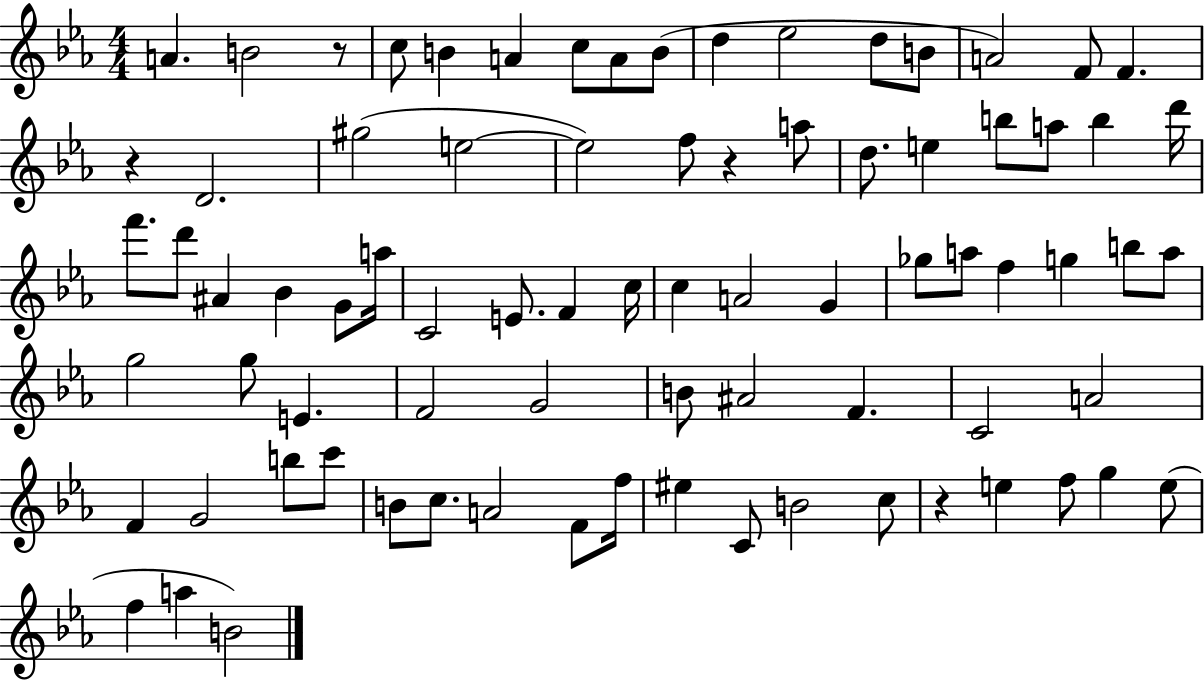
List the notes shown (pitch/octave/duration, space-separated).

A4/q. B4/h R/e C5/e B4/q A4/q C5/e A4/e B4/e D5/q Eb5/h D5/e B4/e A4/h F4/e F4/q. R/q D4/h. G#5/h E5/h E5/h F5/e R/q A5/e D5/e. E5/q B5/e A5/e B5/q D6/s F6/e. D6/e A#4/q Bb4/q G4/e A5/s C4/h E4/e. F4/q C5/s C5/q A4/h G4/q Gb5/e A5/e F5/q G5/q B5/e A5/e G5/h G5/e E4/q. F4/h G4/h B4/e A#4/h F4/q. C4/h A4/h F4/q G4/h B5/e C6/e B4/e C5/e. A4/h F4/e F5/s E#5/q C4/e B4/h C5/e R/q E5/q F5/e G5/q E5/e F5/q A5/q B4/h